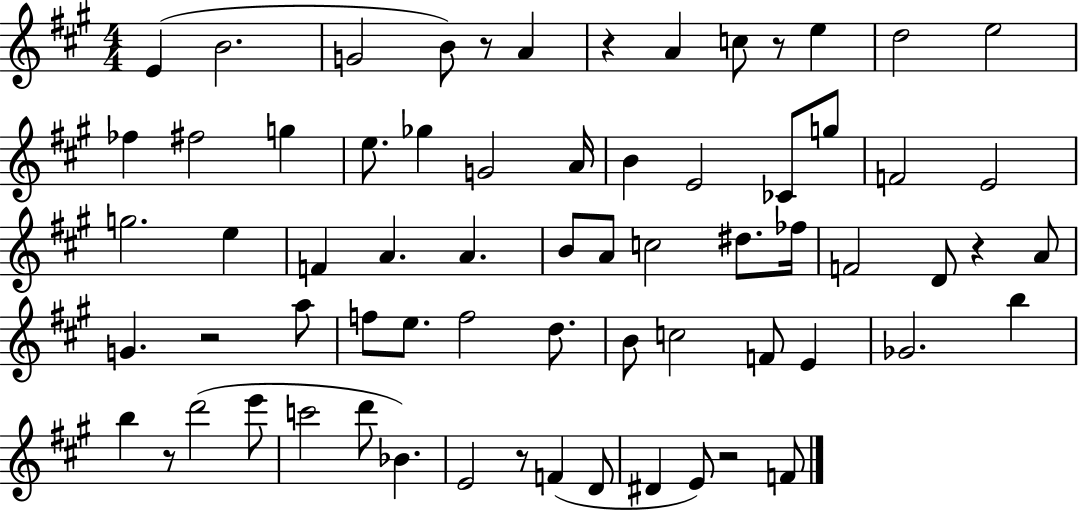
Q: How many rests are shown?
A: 8